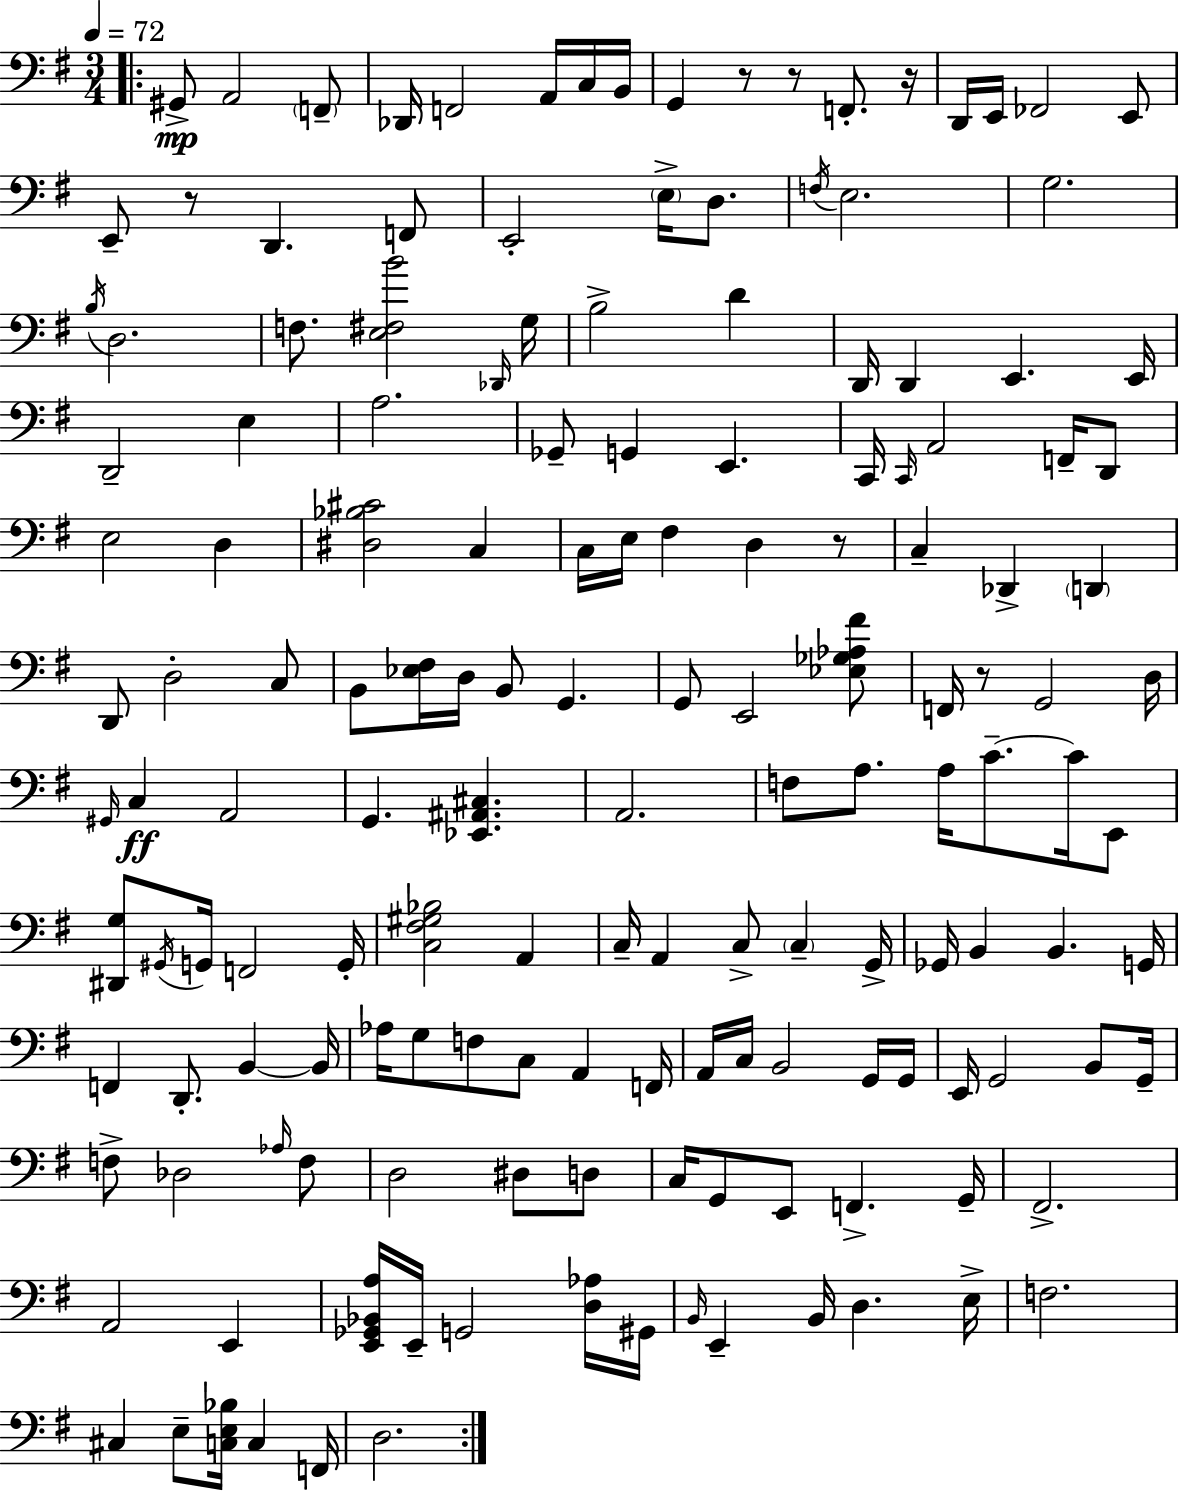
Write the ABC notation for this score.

X:1
T:
M:3/4
L:1/8
Q:1/4=72
K:G clef=bass
|: !mp!!accent!^G,, A,,4 !tenuto!=F,, | _D,,/2 =F,,4 A,,/2 C,/2 B,,/2 | G,,2 z z .=F,,3/2 z/2 | D,,/2 E,,/2 _F,,4 E,, |
!tenuto!E,, z D,,3 =F,, | .E,,4 !accent!E,/2 D,3/2 | {/=F,/2} E,6 | G,6 |
{/B,/2} D,6 | =F,3/2 [E,^F,B]4 {_D,,/2} G,/2 | !accent!B,4 D2 | D,,/2 D,,2 E,,3 E,,/2 |
!tenuto!D,,4 E,2 | A,6 | !tenuto!_G,, =G,,2 E,,3 | C,,/2 {C,,/2} A,,4 !tenuto!=F,,/2 D,, |
E,4 D,2 | [^D,_B,^C]4 =C,2 | C,/2 E,/2 F,2 D,2 z | !tenuto!C,2 !accent!_D,,2 =D,,2 |
D,, .D,4 C, | B,, [_E,F,]/2 D,/2 B,, G,,3 | G,, E,,4 [_E,_G,_A,F] | =F,,/2 z G,,4 D,/2 |
{^G,,/2} !ff!C,2 A,,4 | G,,3 [_E,,^A,,^C,]3 | A,,6 | =F, A,3/2 A,/2 !tenuto!C3/2- C/2 E,, |
[^D,,G,] {/^G,,/2} =G,,/2 =F,,4 .=G,,/2 | [C,F,^G,_B,]4 A,,2 | !tenuto!C,/2 A,,2 !accent!C, !tenuto!C,2 !accent!G,,/2 | _G,,/2 B,,2 B,,3 =G,,/2 |
=F,,2 .D,,3/2 B,,2- B,,/2 | _A,/2 G, =F, C, =A,,2 =F,,/2 | A,,/2 C,/2 B,,4 G,,/2 G,,/2 | E,,/2 G,,4 B,, !tenuto!G,,/2 |
!accent!=F, _D,4 {_A,/2} =F, | D,4 ^D, =D, | C,/2 G,, E,, !accent!=F,,3 !tenuto!G,,/2 | !accent!F,,6 |
A,,4 E,,2 | [E,,_G,,_B,,A,]/2 !tenuto!E,,/2 =G,,4 [D,_A,]/2 ^G,,/2 | {B,,/2} !tenuto!E,,2 B,,/2 D,3 !accent!E,/2 | =F,6 |
^C,2 !tenuto!E, [=C,E,_B,]/2 =C,2 =F,,/2 | D,6 :|